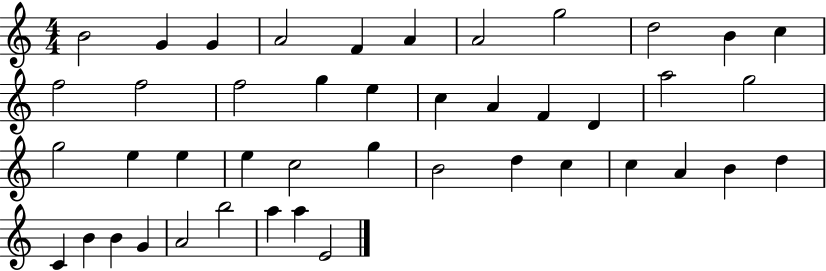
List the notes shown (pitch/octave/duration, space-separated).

B4/h G4/q G4/q A4/h F4/q A4/q A4/h G5/h D5/h B4/q C5/q F5/h F5/h F5/h G5/q E5/q C5/q A4/q F4/q D4/q A5/h G5/h G5/h E5/q E5/q E5/q C5/h G5/q B4/h D5/q C5/q C5/q A4/q B4/q D5/q C4/q B4/q B4/q G4/q A4/h B5/h A5/q A5/q E4/h